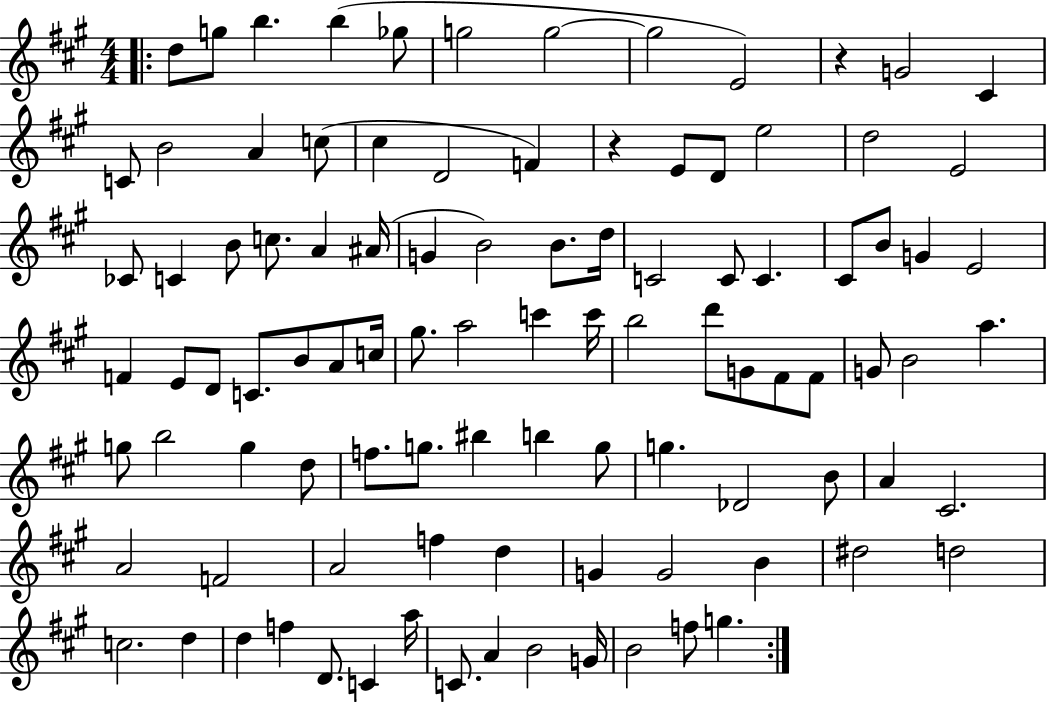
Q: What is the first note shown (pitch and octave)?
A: D5